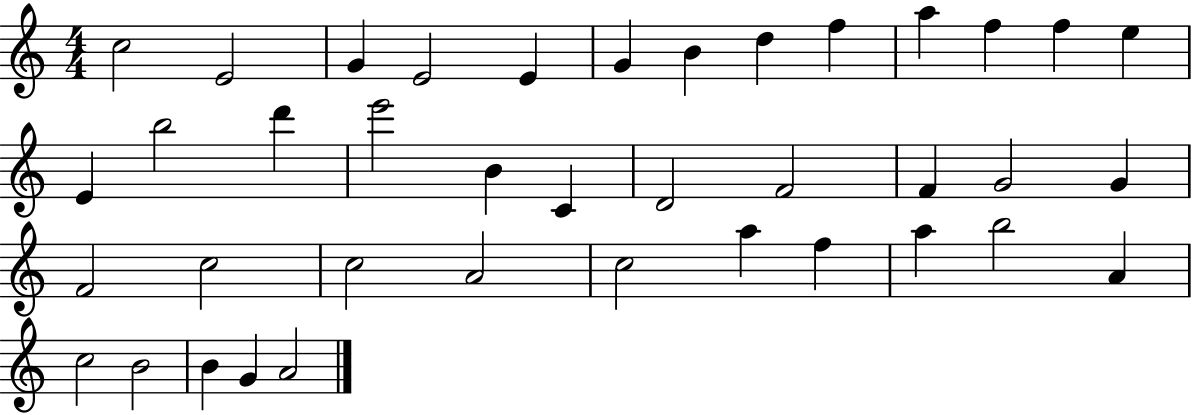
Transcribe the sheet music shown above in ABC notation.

X:1
T:
M:4/4
L:1/8
K:C
c4 E4 | G2 E4 E2 | G2 B2 d2 f2 | a2 f2 f2 e2 |
E2 b4 d'2 | e'4 B2 C2 | D4 F4 | F2 G4 G2 |
F4 c4 | c4 A4 | c4 a2 f2 | a2 b4 A2 |
c4 B4 | B2 G2 A4 |]